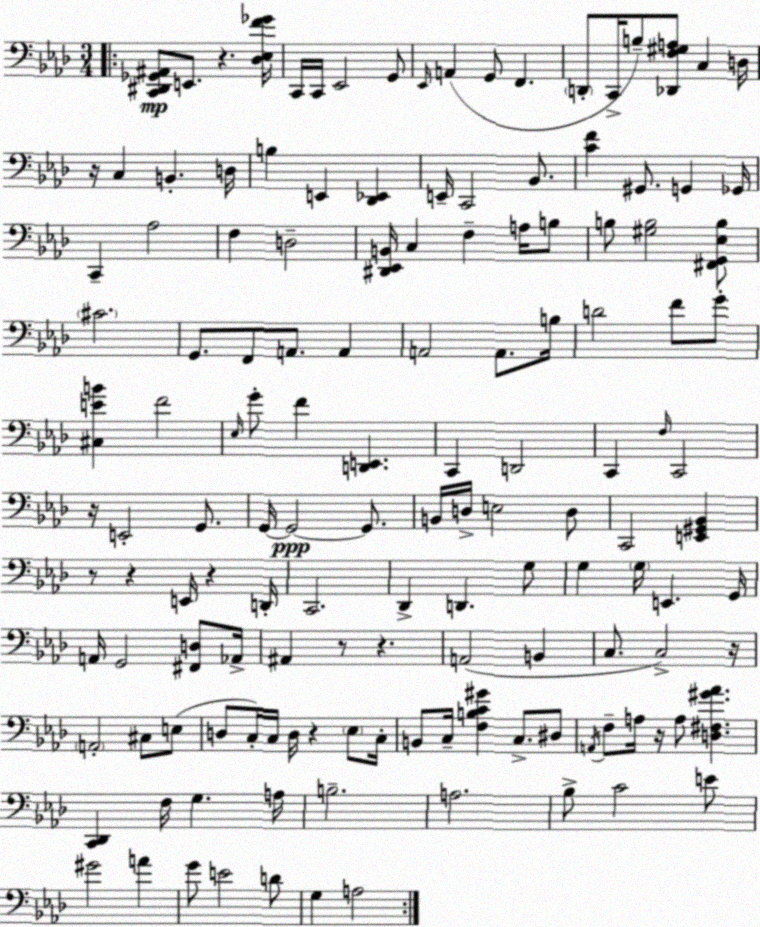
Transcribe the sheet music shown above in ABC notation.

X:1
T:
M:3/4
L:1/8
K:Ab clef=bass
|: !mp![C,,^D,,_G,,^A,,] =E,,3/2 z3 [_D,_E,F_G]/2 | C,,/2 C,,/2 E,,4 G,, | {E,,/2} (=A,,2 G,, F,,3 | .=D,, !accent!C,,/2 !tenuto!=B,) [_D,,F,^G,=A,] C,2 =D,/2 |
z/2 C,2 .=B,,3 =D,/2 | =B,2 =E,,2 [D,,_E,,]2 | !tenuto!=E,,/2 C,,4 B,,3/2 | [CF]2 ^G,,3/2 =G,,2 _G,,/2 |
!tenuto!C,,2 A,4 | F,2 !tenuto!=D,4 | [^D,,E,,=B,,]/2 C,2 !tenuto!F,2 =A,/2 =B, | =B, [^G,=B,]4 [^F,,=G,,E,=B,] |
^C6 | G,,3/2 F,, =A,,3/2 =A,,2 | =A,,4 =A,,3/2 =B,/2 | =D4 F .G |
[^C,=E=B]2 F4 | {E,/2} .G F2 [=D,,=E,,]3 | C,,2 =D,,4 | C,,2 {F,/2} C,,4 |
z/2 .=E,,4 G,,3/2 | G,,/2- !ppp!G,,4- G,,3/2 | =B,,/2 !accent!=D,/2 =E,4 =D, | C,,4 [=E,,^G,,B,,]2 |
z z2 =E,,/2 z2 .=D,,/2 | C,,6 | !accent!D,,2 =D,,3 G, | G,2 G,/2 =E,,3 G,,/2 |
=A,,/2 G,,4 [^F,,=D,] !accent!_A,,/2 | ^A,,2 z z3 | (=A,,4 =B,,2 | C,3/2 !accent!C,4) z/2 |
.=A,,4 ^C, (=E, | =D, .C,/2) C,/2 =D,/2 z2 E, .C,/2 | =B,, !tenuto!C,/2 [F,=B,C^G]2 !accent!C,3/2 ^D, | {/=A,,/2} !tenuto!F, =A,/2 z/2 =A, [=D,^F,^G_A]3 |
[C,,D,,]2 F,/2 G,3 =A,/2 | !tenuto!=B,6 | =A,6 | !accent!B, C4 =E |
^G4 =A2 | G =E4 =D | G,2 =A,4 :|